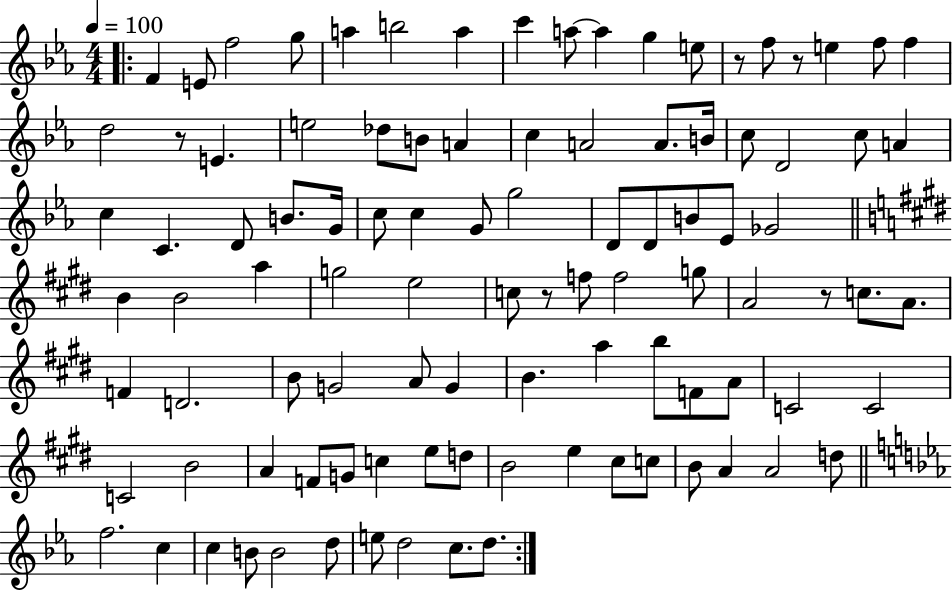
{
  \clef treble
  \numericTimeSignature
  \time 4/4
  \key ees \major
  \tempo 4 = 100
  \repeat volta 2 { \bar ".|:" f'4 e'8 f''2 g''8 | a''4 b''2 a''4 | c'''4 a''8~ a''4 g''4 e''8 | r8 f''8 r8 e''4 f''8 f''4 | \break d''2 r8 e'4. | e''2 des''8 b'8 a'4 | c''4 a'2 a'8. b'16 | c''8 d'2 c''8 a'4 | \break c''4 c'4. d'8 b'8. g'16 | c''8 c''4 g'8 g''2 | d'8 d'8 b'8 ees'8 ges'2 | \bar "||" \break \key e \major b'4 b'2 a''4 | g''2 e''2 | c''8 r8 f''8 f''2 g''8 | a'2 r8 c''8. a'8. | \break f'4 d'2. | b'8 g'2 a'8 g'4 | b'4. a''4 b''8 f'8 a'8 | c'2 c'2 | \break c'2 b'2 | a'4 f'8 g'8 c''4 e''8 d''8 | b'2 e''4 cis''8 c''8 | b'8 a'4 a'2 d''8 | \break \bar "||" \break \key ees \major f''2. c''4 | c''4 b'8 b'2 d''8 | e''8 d''2 c''8. d''8. | }
}